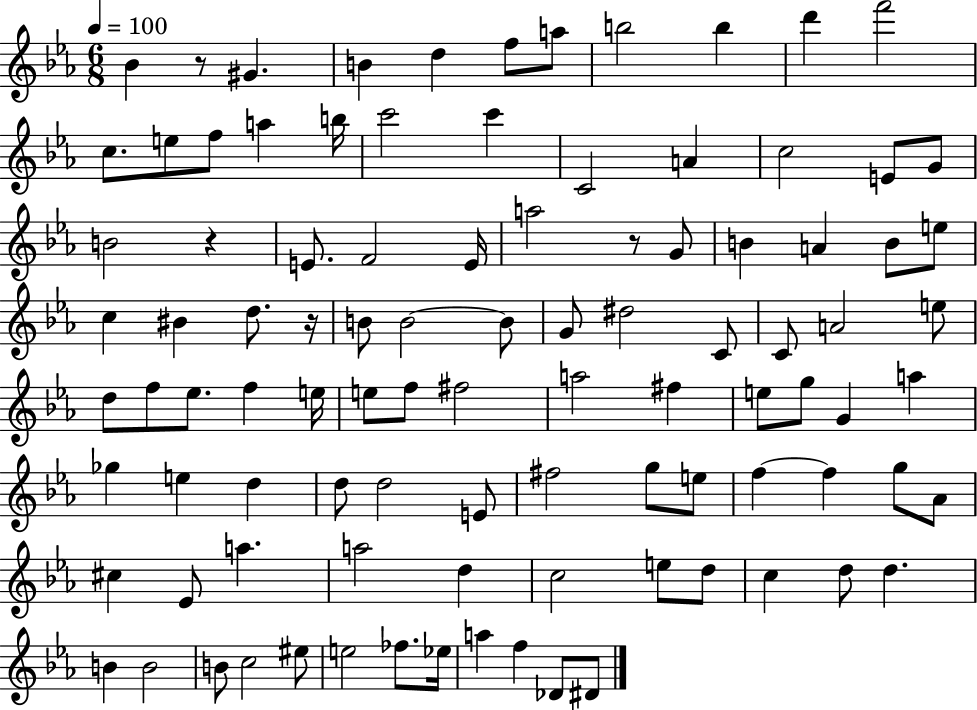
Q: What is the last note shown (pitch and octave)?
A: D#4